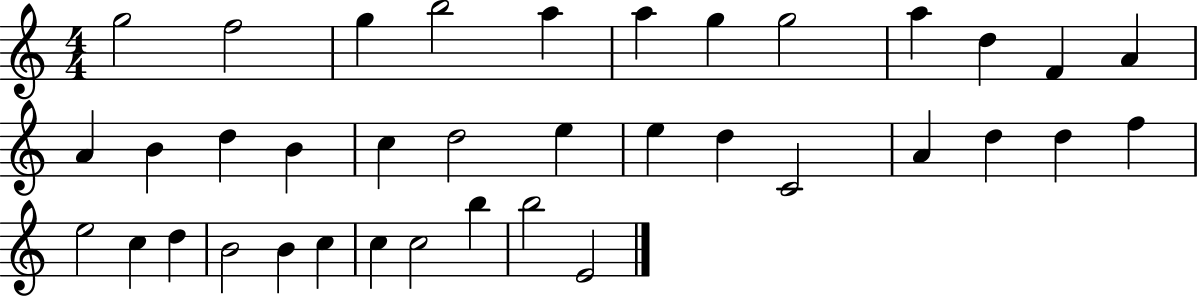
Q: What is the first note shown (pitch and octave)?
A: G5